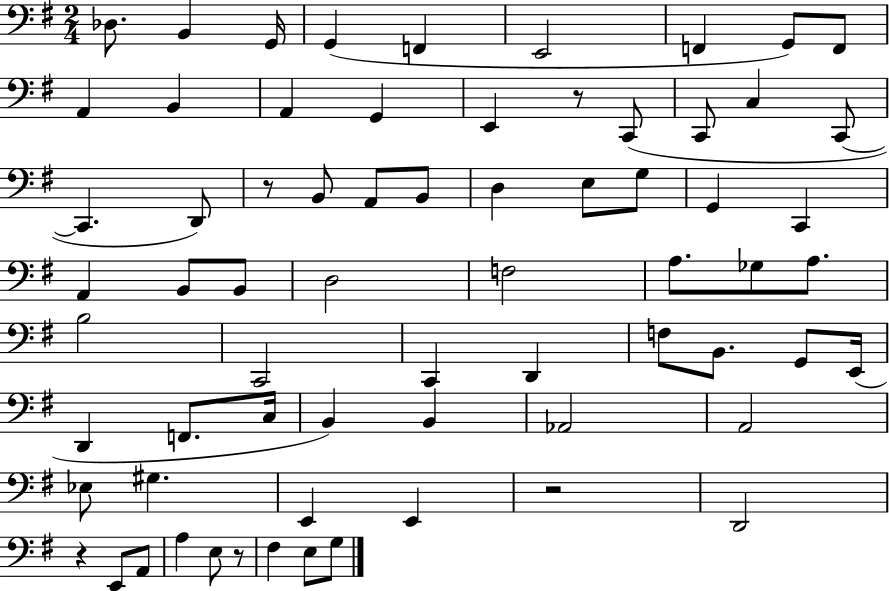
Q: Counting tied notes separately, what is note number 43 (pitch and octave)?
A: G2